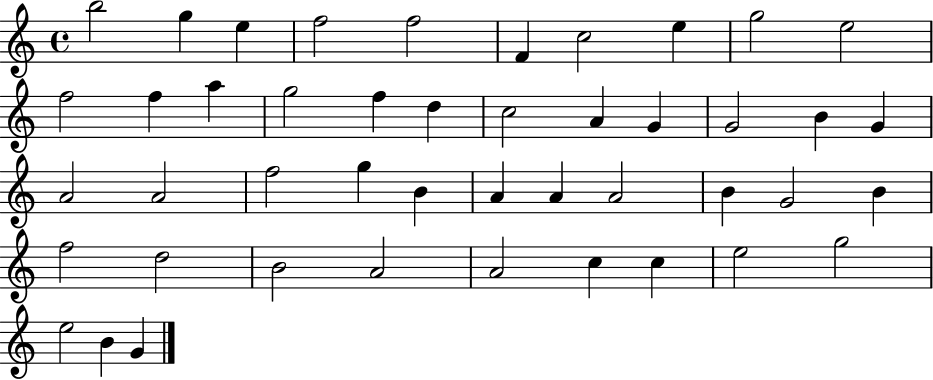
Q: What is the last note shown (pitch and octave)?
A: G4